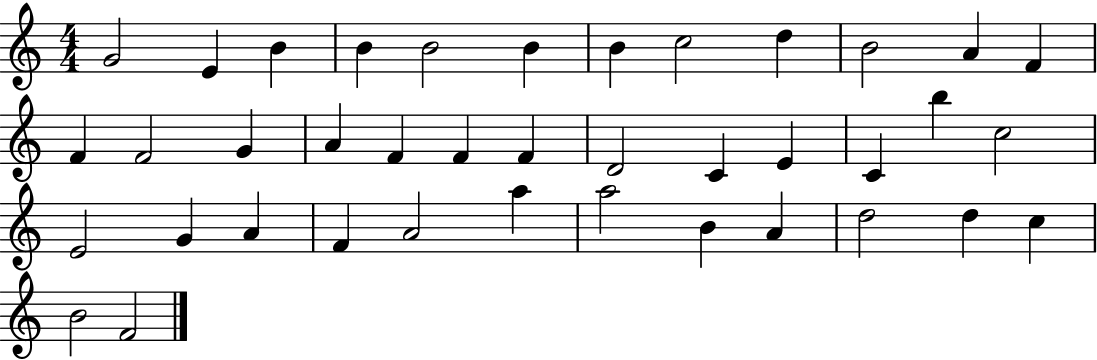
G4/h E4/q B4/q B4/q B4/h B4/q B4/q C5/h D5/q B4/h A4/q F4/q F4/q F4/h G4/q A4/q F4/q F4/q F4/q D4/h C4/q E4/q C4/q B5/q C5/h E4/h G4/q A4/q F4/q A4/h A5/q A5/h B4/q A4/q D5/h D5/q C5/q B4/h F4/h